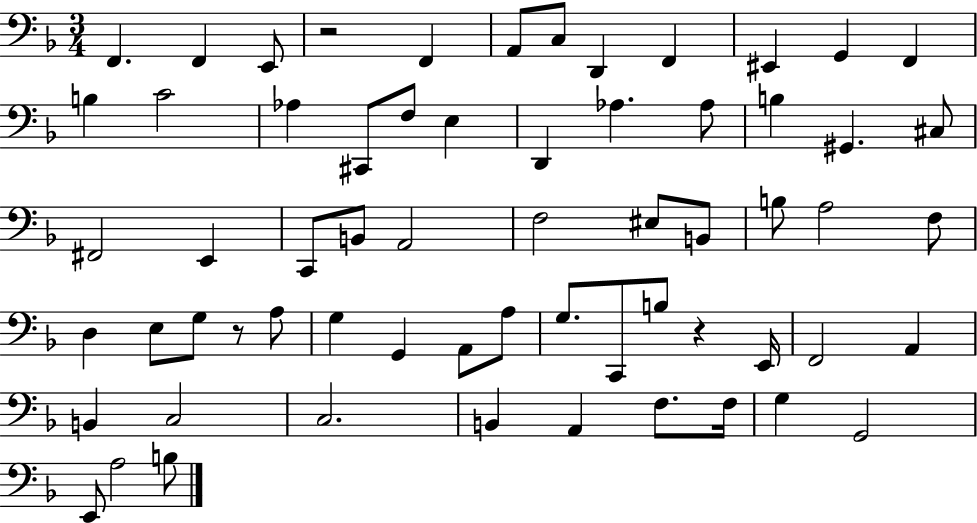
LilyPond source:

{
  \clef bass
  \numericTimeSignature
  \time 3/4
  \key f \major
  f,4. f,4 e,8 | r2 f,4 | a,8 c8 d,4 f,4 | eis,4 g,4 f,4 | \break b4 c'2 | aes4 cis,8 f8 e4 | d,4 aes4. aes8 | b4 gis,4. cis8 | \break fis,2 e,4 | c,8 b,8 a,2 | f2 eis8 b,8 | b8 a2 f8 | \break d4 e8 g8 r8 a8 | g4 g,4 a,8 a8 | g8. c,8 b8 r4 e,16 | f,2 a,4 | \break b,4 c2 | c2. | b,4 a,4 f8. f16 | g4 g,2 | \break e,8 a2 b8 | \bar "|."
}